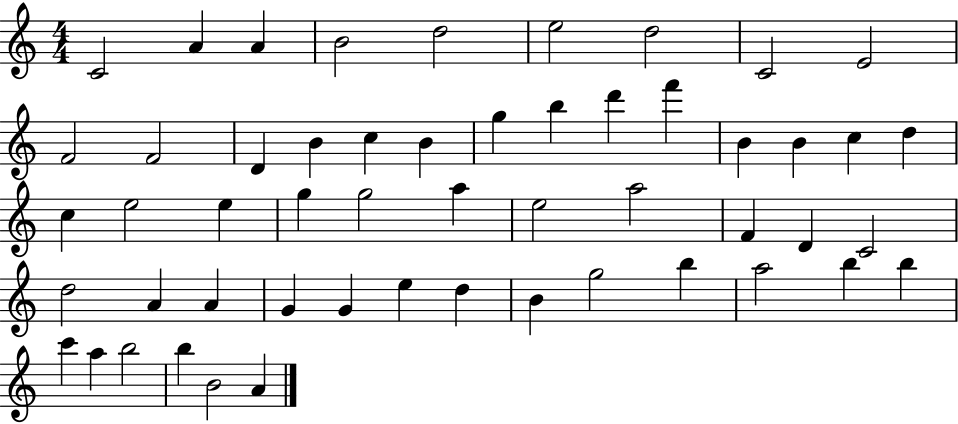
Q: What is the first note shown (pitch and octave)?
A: C4